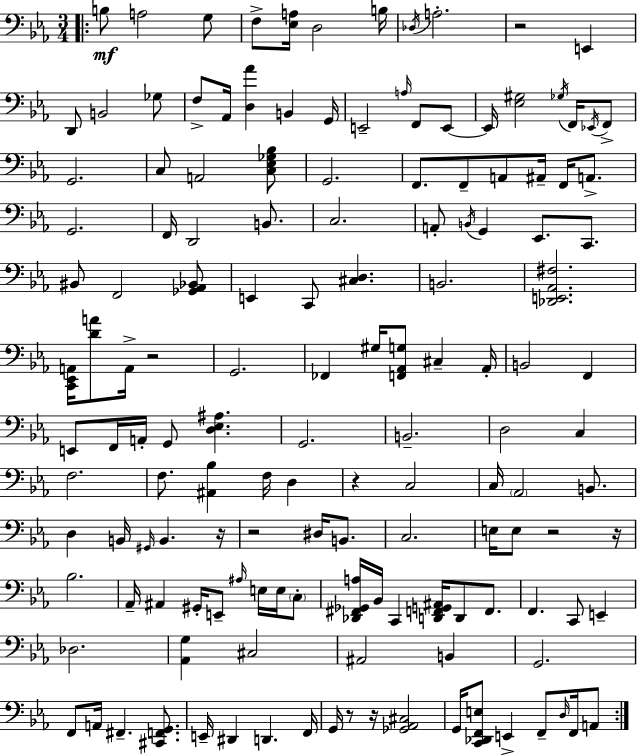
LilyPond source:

{
  \clef bass
  \numericTimeSignature
  \time 3/4
  \key ees \major
  \repeat volta 2 { \bar ".|:" b8\mf a2 g8 | f8-> <ees a>16 d2 b16 | \acciaccatura { des16 } a2.-. | r2 e,4 | \break d,8 b,2 ges8 | f8-> aes,16 <d aes'>4 b,4 g,16 | e,2-- \grace { a16 } f,8 e,8~ | e,16 <ees gis>2 \acciaccatura { ges16 } f,16 \acciaccatura { ees,16 } f,8-> | \break g,2. | c8 a,2 <c ees ges bes>8 | g,2. | f,8. f,8-- a,8 ais,16-- f,16 a,8.-> | \break g,2. | f,16 d,2 b,8. | c2. | a,8-. \acciaccatura { b,16 } g,4 ees,8. c,8. | \break bis,8 f,2 <ges, aes, bes,>8 | e,4 c,8 <cis d>4. | b,2. | <des, e, aes, fis>2. | \break <c, ees, a,>16 <d' a'>8 a,16-> r2 | g,2. | fes,4 gis16 <f, aes, g>8 cis4-- aes,16-. | b,2 f,4 | \break e,8 f,16 a,16-. g,8 <d ees ais>4. | g,2. | b,2.-- | d2 c4 | \break f2. | f8. <ais, bes>4 f16 d4 | r4 c2 | c16 \parenthesize aes,2 b,8. | \break d4 b,16 \grace { gis,16 } b,4. r16 | r2 dis16 b,8. | c2. | e16 e8 r2 r16 | \break bes2. | aes,16-- ais,4 gis,16-. e,8-- \grace { ais16 } e16 e16 \parenthesize c8-. | <des, fis, ges, a>16 bes,16 c,4 <d, f, g, ais,>16 d,8 f,8. | f,4. c,8 e,4-- | \break des2. | <aes, g>4 cis2 | ais,2 b,4 | g,2. | \break f,8 a,16 fis,4.-- <cis, f, g,>8. | e,16-- dis,4 d,4. f,16 | g,16 r8 r16 <ges, aes, cis>2 | g,16 <c, des, f, e>8 e,4-> f,8-- \grace { d16 } f,16 a,8 | \break }
}